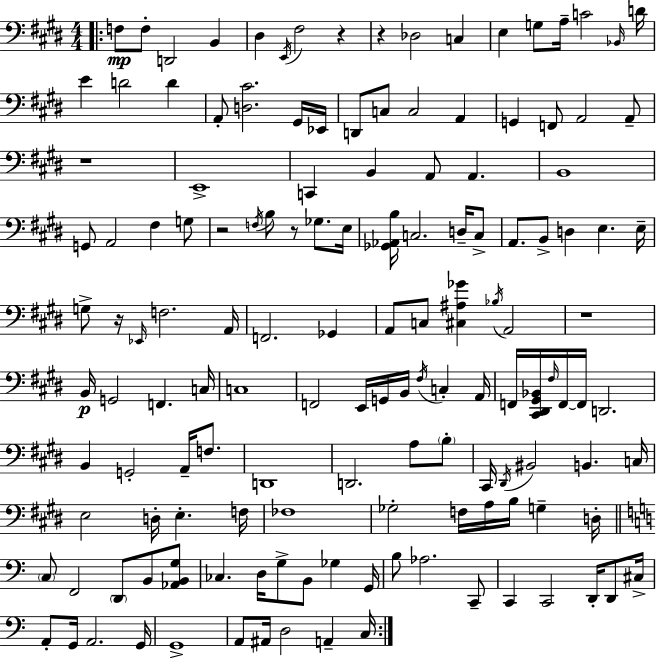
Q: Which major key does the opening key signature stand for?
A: E major